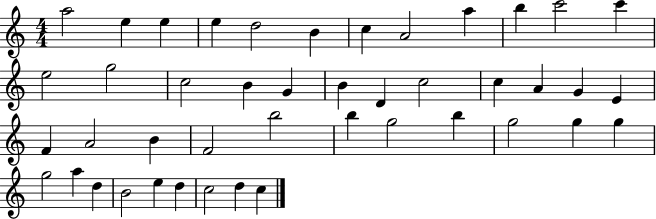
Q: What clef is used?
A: treble